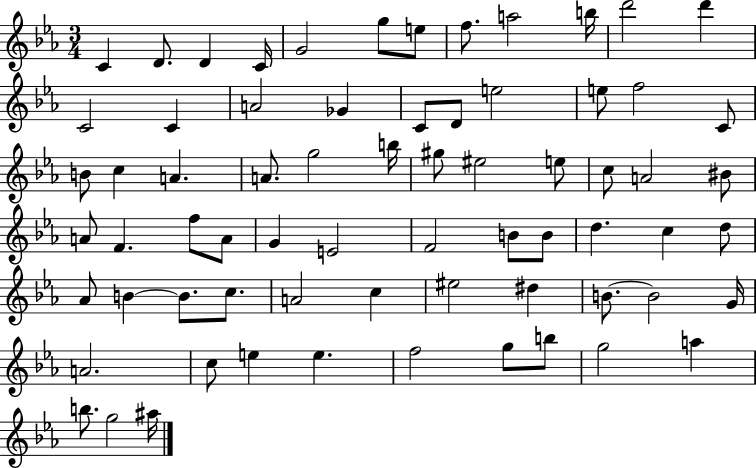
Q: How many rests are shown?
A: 0